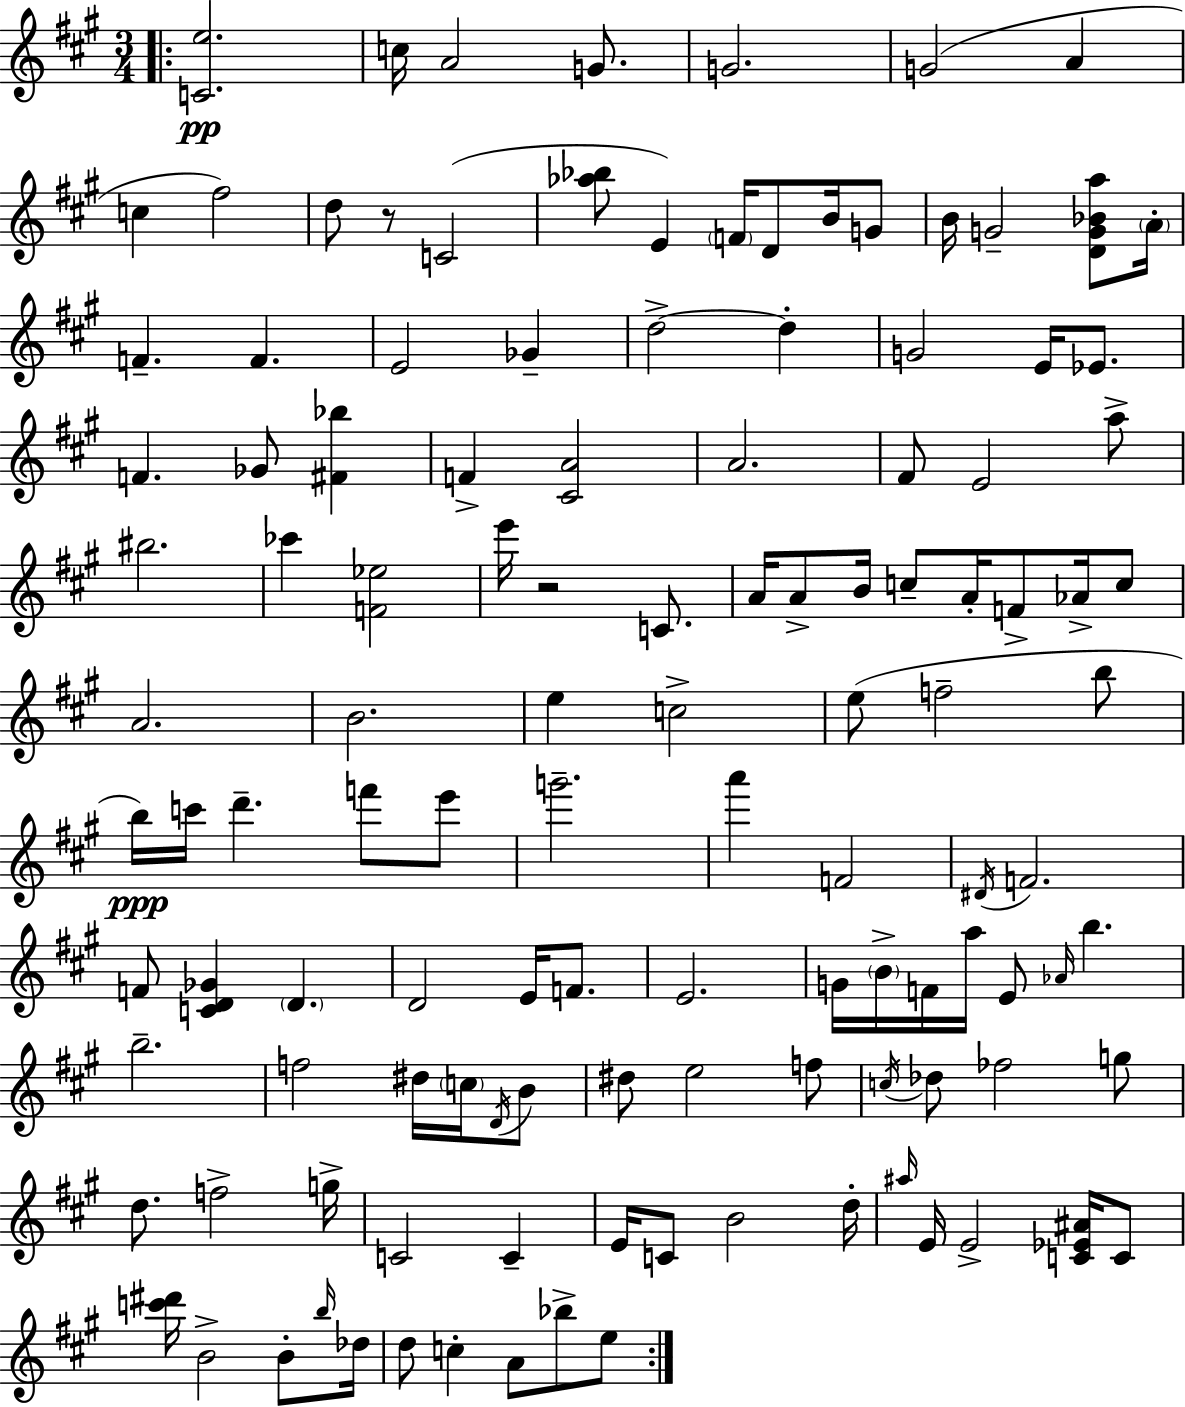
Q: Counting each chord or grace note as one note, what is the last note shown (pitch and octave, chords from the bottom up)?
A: E5